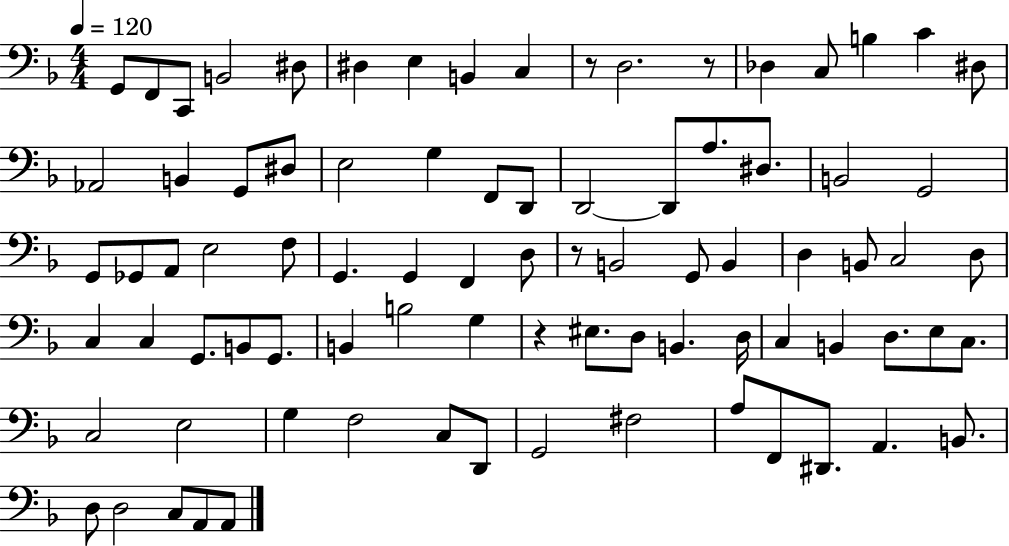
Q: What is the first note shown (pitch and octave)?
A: G2